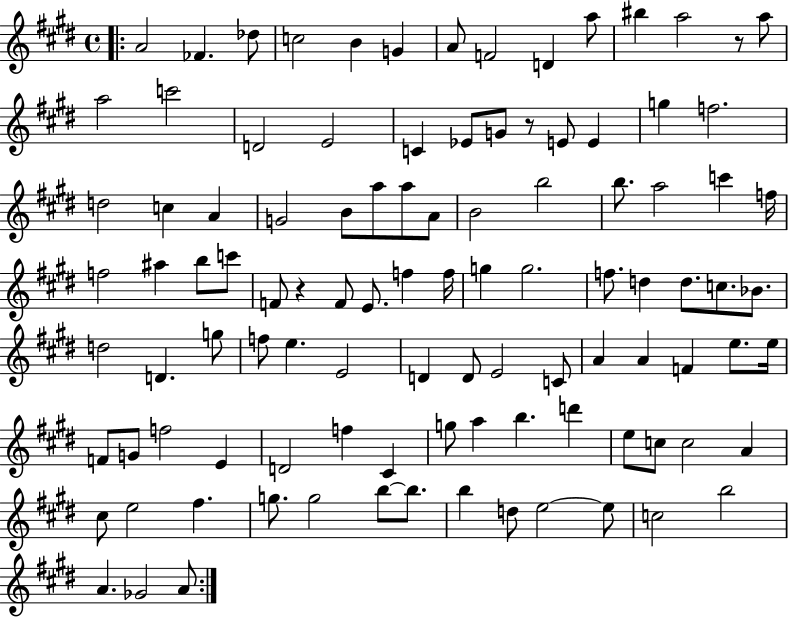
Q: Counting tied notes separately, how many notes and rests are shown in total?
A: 103